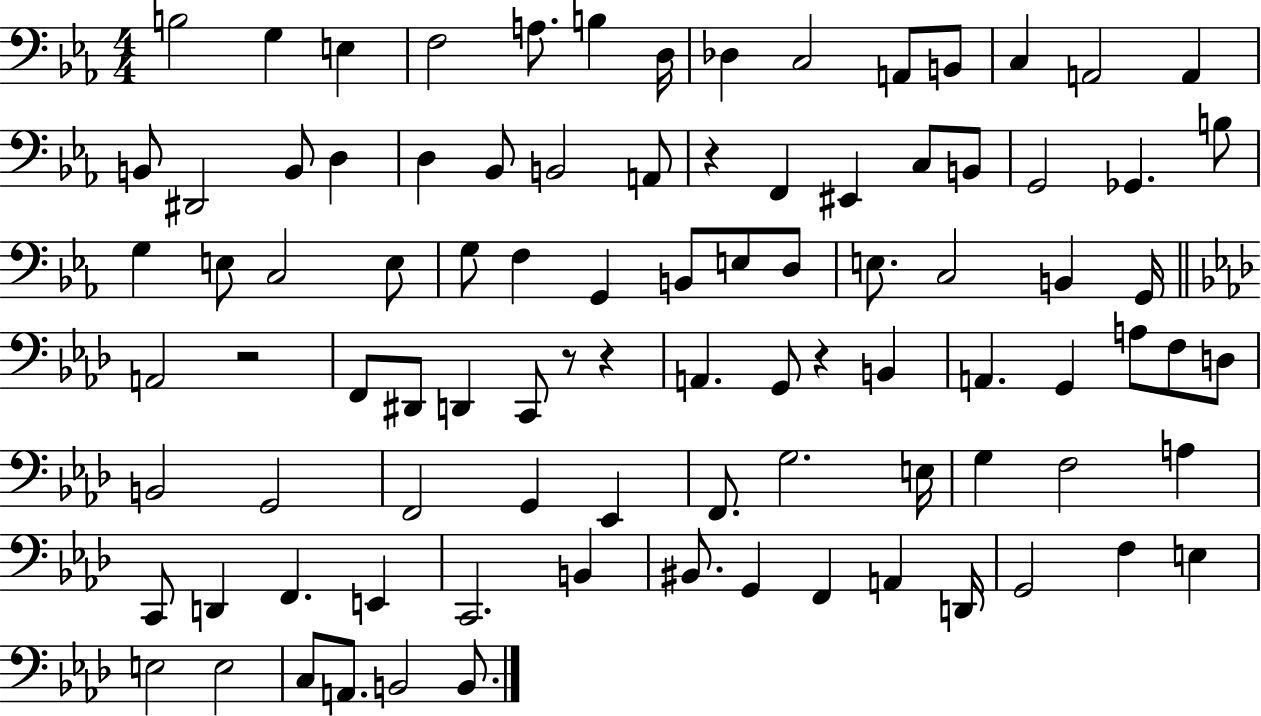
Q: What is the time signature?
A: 4/4